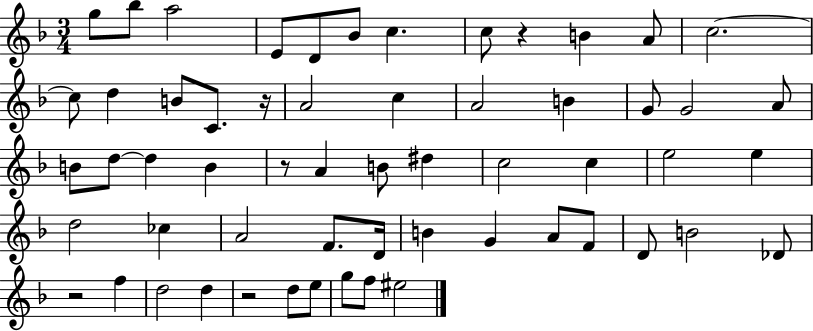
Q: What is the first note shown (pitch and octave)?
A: G5